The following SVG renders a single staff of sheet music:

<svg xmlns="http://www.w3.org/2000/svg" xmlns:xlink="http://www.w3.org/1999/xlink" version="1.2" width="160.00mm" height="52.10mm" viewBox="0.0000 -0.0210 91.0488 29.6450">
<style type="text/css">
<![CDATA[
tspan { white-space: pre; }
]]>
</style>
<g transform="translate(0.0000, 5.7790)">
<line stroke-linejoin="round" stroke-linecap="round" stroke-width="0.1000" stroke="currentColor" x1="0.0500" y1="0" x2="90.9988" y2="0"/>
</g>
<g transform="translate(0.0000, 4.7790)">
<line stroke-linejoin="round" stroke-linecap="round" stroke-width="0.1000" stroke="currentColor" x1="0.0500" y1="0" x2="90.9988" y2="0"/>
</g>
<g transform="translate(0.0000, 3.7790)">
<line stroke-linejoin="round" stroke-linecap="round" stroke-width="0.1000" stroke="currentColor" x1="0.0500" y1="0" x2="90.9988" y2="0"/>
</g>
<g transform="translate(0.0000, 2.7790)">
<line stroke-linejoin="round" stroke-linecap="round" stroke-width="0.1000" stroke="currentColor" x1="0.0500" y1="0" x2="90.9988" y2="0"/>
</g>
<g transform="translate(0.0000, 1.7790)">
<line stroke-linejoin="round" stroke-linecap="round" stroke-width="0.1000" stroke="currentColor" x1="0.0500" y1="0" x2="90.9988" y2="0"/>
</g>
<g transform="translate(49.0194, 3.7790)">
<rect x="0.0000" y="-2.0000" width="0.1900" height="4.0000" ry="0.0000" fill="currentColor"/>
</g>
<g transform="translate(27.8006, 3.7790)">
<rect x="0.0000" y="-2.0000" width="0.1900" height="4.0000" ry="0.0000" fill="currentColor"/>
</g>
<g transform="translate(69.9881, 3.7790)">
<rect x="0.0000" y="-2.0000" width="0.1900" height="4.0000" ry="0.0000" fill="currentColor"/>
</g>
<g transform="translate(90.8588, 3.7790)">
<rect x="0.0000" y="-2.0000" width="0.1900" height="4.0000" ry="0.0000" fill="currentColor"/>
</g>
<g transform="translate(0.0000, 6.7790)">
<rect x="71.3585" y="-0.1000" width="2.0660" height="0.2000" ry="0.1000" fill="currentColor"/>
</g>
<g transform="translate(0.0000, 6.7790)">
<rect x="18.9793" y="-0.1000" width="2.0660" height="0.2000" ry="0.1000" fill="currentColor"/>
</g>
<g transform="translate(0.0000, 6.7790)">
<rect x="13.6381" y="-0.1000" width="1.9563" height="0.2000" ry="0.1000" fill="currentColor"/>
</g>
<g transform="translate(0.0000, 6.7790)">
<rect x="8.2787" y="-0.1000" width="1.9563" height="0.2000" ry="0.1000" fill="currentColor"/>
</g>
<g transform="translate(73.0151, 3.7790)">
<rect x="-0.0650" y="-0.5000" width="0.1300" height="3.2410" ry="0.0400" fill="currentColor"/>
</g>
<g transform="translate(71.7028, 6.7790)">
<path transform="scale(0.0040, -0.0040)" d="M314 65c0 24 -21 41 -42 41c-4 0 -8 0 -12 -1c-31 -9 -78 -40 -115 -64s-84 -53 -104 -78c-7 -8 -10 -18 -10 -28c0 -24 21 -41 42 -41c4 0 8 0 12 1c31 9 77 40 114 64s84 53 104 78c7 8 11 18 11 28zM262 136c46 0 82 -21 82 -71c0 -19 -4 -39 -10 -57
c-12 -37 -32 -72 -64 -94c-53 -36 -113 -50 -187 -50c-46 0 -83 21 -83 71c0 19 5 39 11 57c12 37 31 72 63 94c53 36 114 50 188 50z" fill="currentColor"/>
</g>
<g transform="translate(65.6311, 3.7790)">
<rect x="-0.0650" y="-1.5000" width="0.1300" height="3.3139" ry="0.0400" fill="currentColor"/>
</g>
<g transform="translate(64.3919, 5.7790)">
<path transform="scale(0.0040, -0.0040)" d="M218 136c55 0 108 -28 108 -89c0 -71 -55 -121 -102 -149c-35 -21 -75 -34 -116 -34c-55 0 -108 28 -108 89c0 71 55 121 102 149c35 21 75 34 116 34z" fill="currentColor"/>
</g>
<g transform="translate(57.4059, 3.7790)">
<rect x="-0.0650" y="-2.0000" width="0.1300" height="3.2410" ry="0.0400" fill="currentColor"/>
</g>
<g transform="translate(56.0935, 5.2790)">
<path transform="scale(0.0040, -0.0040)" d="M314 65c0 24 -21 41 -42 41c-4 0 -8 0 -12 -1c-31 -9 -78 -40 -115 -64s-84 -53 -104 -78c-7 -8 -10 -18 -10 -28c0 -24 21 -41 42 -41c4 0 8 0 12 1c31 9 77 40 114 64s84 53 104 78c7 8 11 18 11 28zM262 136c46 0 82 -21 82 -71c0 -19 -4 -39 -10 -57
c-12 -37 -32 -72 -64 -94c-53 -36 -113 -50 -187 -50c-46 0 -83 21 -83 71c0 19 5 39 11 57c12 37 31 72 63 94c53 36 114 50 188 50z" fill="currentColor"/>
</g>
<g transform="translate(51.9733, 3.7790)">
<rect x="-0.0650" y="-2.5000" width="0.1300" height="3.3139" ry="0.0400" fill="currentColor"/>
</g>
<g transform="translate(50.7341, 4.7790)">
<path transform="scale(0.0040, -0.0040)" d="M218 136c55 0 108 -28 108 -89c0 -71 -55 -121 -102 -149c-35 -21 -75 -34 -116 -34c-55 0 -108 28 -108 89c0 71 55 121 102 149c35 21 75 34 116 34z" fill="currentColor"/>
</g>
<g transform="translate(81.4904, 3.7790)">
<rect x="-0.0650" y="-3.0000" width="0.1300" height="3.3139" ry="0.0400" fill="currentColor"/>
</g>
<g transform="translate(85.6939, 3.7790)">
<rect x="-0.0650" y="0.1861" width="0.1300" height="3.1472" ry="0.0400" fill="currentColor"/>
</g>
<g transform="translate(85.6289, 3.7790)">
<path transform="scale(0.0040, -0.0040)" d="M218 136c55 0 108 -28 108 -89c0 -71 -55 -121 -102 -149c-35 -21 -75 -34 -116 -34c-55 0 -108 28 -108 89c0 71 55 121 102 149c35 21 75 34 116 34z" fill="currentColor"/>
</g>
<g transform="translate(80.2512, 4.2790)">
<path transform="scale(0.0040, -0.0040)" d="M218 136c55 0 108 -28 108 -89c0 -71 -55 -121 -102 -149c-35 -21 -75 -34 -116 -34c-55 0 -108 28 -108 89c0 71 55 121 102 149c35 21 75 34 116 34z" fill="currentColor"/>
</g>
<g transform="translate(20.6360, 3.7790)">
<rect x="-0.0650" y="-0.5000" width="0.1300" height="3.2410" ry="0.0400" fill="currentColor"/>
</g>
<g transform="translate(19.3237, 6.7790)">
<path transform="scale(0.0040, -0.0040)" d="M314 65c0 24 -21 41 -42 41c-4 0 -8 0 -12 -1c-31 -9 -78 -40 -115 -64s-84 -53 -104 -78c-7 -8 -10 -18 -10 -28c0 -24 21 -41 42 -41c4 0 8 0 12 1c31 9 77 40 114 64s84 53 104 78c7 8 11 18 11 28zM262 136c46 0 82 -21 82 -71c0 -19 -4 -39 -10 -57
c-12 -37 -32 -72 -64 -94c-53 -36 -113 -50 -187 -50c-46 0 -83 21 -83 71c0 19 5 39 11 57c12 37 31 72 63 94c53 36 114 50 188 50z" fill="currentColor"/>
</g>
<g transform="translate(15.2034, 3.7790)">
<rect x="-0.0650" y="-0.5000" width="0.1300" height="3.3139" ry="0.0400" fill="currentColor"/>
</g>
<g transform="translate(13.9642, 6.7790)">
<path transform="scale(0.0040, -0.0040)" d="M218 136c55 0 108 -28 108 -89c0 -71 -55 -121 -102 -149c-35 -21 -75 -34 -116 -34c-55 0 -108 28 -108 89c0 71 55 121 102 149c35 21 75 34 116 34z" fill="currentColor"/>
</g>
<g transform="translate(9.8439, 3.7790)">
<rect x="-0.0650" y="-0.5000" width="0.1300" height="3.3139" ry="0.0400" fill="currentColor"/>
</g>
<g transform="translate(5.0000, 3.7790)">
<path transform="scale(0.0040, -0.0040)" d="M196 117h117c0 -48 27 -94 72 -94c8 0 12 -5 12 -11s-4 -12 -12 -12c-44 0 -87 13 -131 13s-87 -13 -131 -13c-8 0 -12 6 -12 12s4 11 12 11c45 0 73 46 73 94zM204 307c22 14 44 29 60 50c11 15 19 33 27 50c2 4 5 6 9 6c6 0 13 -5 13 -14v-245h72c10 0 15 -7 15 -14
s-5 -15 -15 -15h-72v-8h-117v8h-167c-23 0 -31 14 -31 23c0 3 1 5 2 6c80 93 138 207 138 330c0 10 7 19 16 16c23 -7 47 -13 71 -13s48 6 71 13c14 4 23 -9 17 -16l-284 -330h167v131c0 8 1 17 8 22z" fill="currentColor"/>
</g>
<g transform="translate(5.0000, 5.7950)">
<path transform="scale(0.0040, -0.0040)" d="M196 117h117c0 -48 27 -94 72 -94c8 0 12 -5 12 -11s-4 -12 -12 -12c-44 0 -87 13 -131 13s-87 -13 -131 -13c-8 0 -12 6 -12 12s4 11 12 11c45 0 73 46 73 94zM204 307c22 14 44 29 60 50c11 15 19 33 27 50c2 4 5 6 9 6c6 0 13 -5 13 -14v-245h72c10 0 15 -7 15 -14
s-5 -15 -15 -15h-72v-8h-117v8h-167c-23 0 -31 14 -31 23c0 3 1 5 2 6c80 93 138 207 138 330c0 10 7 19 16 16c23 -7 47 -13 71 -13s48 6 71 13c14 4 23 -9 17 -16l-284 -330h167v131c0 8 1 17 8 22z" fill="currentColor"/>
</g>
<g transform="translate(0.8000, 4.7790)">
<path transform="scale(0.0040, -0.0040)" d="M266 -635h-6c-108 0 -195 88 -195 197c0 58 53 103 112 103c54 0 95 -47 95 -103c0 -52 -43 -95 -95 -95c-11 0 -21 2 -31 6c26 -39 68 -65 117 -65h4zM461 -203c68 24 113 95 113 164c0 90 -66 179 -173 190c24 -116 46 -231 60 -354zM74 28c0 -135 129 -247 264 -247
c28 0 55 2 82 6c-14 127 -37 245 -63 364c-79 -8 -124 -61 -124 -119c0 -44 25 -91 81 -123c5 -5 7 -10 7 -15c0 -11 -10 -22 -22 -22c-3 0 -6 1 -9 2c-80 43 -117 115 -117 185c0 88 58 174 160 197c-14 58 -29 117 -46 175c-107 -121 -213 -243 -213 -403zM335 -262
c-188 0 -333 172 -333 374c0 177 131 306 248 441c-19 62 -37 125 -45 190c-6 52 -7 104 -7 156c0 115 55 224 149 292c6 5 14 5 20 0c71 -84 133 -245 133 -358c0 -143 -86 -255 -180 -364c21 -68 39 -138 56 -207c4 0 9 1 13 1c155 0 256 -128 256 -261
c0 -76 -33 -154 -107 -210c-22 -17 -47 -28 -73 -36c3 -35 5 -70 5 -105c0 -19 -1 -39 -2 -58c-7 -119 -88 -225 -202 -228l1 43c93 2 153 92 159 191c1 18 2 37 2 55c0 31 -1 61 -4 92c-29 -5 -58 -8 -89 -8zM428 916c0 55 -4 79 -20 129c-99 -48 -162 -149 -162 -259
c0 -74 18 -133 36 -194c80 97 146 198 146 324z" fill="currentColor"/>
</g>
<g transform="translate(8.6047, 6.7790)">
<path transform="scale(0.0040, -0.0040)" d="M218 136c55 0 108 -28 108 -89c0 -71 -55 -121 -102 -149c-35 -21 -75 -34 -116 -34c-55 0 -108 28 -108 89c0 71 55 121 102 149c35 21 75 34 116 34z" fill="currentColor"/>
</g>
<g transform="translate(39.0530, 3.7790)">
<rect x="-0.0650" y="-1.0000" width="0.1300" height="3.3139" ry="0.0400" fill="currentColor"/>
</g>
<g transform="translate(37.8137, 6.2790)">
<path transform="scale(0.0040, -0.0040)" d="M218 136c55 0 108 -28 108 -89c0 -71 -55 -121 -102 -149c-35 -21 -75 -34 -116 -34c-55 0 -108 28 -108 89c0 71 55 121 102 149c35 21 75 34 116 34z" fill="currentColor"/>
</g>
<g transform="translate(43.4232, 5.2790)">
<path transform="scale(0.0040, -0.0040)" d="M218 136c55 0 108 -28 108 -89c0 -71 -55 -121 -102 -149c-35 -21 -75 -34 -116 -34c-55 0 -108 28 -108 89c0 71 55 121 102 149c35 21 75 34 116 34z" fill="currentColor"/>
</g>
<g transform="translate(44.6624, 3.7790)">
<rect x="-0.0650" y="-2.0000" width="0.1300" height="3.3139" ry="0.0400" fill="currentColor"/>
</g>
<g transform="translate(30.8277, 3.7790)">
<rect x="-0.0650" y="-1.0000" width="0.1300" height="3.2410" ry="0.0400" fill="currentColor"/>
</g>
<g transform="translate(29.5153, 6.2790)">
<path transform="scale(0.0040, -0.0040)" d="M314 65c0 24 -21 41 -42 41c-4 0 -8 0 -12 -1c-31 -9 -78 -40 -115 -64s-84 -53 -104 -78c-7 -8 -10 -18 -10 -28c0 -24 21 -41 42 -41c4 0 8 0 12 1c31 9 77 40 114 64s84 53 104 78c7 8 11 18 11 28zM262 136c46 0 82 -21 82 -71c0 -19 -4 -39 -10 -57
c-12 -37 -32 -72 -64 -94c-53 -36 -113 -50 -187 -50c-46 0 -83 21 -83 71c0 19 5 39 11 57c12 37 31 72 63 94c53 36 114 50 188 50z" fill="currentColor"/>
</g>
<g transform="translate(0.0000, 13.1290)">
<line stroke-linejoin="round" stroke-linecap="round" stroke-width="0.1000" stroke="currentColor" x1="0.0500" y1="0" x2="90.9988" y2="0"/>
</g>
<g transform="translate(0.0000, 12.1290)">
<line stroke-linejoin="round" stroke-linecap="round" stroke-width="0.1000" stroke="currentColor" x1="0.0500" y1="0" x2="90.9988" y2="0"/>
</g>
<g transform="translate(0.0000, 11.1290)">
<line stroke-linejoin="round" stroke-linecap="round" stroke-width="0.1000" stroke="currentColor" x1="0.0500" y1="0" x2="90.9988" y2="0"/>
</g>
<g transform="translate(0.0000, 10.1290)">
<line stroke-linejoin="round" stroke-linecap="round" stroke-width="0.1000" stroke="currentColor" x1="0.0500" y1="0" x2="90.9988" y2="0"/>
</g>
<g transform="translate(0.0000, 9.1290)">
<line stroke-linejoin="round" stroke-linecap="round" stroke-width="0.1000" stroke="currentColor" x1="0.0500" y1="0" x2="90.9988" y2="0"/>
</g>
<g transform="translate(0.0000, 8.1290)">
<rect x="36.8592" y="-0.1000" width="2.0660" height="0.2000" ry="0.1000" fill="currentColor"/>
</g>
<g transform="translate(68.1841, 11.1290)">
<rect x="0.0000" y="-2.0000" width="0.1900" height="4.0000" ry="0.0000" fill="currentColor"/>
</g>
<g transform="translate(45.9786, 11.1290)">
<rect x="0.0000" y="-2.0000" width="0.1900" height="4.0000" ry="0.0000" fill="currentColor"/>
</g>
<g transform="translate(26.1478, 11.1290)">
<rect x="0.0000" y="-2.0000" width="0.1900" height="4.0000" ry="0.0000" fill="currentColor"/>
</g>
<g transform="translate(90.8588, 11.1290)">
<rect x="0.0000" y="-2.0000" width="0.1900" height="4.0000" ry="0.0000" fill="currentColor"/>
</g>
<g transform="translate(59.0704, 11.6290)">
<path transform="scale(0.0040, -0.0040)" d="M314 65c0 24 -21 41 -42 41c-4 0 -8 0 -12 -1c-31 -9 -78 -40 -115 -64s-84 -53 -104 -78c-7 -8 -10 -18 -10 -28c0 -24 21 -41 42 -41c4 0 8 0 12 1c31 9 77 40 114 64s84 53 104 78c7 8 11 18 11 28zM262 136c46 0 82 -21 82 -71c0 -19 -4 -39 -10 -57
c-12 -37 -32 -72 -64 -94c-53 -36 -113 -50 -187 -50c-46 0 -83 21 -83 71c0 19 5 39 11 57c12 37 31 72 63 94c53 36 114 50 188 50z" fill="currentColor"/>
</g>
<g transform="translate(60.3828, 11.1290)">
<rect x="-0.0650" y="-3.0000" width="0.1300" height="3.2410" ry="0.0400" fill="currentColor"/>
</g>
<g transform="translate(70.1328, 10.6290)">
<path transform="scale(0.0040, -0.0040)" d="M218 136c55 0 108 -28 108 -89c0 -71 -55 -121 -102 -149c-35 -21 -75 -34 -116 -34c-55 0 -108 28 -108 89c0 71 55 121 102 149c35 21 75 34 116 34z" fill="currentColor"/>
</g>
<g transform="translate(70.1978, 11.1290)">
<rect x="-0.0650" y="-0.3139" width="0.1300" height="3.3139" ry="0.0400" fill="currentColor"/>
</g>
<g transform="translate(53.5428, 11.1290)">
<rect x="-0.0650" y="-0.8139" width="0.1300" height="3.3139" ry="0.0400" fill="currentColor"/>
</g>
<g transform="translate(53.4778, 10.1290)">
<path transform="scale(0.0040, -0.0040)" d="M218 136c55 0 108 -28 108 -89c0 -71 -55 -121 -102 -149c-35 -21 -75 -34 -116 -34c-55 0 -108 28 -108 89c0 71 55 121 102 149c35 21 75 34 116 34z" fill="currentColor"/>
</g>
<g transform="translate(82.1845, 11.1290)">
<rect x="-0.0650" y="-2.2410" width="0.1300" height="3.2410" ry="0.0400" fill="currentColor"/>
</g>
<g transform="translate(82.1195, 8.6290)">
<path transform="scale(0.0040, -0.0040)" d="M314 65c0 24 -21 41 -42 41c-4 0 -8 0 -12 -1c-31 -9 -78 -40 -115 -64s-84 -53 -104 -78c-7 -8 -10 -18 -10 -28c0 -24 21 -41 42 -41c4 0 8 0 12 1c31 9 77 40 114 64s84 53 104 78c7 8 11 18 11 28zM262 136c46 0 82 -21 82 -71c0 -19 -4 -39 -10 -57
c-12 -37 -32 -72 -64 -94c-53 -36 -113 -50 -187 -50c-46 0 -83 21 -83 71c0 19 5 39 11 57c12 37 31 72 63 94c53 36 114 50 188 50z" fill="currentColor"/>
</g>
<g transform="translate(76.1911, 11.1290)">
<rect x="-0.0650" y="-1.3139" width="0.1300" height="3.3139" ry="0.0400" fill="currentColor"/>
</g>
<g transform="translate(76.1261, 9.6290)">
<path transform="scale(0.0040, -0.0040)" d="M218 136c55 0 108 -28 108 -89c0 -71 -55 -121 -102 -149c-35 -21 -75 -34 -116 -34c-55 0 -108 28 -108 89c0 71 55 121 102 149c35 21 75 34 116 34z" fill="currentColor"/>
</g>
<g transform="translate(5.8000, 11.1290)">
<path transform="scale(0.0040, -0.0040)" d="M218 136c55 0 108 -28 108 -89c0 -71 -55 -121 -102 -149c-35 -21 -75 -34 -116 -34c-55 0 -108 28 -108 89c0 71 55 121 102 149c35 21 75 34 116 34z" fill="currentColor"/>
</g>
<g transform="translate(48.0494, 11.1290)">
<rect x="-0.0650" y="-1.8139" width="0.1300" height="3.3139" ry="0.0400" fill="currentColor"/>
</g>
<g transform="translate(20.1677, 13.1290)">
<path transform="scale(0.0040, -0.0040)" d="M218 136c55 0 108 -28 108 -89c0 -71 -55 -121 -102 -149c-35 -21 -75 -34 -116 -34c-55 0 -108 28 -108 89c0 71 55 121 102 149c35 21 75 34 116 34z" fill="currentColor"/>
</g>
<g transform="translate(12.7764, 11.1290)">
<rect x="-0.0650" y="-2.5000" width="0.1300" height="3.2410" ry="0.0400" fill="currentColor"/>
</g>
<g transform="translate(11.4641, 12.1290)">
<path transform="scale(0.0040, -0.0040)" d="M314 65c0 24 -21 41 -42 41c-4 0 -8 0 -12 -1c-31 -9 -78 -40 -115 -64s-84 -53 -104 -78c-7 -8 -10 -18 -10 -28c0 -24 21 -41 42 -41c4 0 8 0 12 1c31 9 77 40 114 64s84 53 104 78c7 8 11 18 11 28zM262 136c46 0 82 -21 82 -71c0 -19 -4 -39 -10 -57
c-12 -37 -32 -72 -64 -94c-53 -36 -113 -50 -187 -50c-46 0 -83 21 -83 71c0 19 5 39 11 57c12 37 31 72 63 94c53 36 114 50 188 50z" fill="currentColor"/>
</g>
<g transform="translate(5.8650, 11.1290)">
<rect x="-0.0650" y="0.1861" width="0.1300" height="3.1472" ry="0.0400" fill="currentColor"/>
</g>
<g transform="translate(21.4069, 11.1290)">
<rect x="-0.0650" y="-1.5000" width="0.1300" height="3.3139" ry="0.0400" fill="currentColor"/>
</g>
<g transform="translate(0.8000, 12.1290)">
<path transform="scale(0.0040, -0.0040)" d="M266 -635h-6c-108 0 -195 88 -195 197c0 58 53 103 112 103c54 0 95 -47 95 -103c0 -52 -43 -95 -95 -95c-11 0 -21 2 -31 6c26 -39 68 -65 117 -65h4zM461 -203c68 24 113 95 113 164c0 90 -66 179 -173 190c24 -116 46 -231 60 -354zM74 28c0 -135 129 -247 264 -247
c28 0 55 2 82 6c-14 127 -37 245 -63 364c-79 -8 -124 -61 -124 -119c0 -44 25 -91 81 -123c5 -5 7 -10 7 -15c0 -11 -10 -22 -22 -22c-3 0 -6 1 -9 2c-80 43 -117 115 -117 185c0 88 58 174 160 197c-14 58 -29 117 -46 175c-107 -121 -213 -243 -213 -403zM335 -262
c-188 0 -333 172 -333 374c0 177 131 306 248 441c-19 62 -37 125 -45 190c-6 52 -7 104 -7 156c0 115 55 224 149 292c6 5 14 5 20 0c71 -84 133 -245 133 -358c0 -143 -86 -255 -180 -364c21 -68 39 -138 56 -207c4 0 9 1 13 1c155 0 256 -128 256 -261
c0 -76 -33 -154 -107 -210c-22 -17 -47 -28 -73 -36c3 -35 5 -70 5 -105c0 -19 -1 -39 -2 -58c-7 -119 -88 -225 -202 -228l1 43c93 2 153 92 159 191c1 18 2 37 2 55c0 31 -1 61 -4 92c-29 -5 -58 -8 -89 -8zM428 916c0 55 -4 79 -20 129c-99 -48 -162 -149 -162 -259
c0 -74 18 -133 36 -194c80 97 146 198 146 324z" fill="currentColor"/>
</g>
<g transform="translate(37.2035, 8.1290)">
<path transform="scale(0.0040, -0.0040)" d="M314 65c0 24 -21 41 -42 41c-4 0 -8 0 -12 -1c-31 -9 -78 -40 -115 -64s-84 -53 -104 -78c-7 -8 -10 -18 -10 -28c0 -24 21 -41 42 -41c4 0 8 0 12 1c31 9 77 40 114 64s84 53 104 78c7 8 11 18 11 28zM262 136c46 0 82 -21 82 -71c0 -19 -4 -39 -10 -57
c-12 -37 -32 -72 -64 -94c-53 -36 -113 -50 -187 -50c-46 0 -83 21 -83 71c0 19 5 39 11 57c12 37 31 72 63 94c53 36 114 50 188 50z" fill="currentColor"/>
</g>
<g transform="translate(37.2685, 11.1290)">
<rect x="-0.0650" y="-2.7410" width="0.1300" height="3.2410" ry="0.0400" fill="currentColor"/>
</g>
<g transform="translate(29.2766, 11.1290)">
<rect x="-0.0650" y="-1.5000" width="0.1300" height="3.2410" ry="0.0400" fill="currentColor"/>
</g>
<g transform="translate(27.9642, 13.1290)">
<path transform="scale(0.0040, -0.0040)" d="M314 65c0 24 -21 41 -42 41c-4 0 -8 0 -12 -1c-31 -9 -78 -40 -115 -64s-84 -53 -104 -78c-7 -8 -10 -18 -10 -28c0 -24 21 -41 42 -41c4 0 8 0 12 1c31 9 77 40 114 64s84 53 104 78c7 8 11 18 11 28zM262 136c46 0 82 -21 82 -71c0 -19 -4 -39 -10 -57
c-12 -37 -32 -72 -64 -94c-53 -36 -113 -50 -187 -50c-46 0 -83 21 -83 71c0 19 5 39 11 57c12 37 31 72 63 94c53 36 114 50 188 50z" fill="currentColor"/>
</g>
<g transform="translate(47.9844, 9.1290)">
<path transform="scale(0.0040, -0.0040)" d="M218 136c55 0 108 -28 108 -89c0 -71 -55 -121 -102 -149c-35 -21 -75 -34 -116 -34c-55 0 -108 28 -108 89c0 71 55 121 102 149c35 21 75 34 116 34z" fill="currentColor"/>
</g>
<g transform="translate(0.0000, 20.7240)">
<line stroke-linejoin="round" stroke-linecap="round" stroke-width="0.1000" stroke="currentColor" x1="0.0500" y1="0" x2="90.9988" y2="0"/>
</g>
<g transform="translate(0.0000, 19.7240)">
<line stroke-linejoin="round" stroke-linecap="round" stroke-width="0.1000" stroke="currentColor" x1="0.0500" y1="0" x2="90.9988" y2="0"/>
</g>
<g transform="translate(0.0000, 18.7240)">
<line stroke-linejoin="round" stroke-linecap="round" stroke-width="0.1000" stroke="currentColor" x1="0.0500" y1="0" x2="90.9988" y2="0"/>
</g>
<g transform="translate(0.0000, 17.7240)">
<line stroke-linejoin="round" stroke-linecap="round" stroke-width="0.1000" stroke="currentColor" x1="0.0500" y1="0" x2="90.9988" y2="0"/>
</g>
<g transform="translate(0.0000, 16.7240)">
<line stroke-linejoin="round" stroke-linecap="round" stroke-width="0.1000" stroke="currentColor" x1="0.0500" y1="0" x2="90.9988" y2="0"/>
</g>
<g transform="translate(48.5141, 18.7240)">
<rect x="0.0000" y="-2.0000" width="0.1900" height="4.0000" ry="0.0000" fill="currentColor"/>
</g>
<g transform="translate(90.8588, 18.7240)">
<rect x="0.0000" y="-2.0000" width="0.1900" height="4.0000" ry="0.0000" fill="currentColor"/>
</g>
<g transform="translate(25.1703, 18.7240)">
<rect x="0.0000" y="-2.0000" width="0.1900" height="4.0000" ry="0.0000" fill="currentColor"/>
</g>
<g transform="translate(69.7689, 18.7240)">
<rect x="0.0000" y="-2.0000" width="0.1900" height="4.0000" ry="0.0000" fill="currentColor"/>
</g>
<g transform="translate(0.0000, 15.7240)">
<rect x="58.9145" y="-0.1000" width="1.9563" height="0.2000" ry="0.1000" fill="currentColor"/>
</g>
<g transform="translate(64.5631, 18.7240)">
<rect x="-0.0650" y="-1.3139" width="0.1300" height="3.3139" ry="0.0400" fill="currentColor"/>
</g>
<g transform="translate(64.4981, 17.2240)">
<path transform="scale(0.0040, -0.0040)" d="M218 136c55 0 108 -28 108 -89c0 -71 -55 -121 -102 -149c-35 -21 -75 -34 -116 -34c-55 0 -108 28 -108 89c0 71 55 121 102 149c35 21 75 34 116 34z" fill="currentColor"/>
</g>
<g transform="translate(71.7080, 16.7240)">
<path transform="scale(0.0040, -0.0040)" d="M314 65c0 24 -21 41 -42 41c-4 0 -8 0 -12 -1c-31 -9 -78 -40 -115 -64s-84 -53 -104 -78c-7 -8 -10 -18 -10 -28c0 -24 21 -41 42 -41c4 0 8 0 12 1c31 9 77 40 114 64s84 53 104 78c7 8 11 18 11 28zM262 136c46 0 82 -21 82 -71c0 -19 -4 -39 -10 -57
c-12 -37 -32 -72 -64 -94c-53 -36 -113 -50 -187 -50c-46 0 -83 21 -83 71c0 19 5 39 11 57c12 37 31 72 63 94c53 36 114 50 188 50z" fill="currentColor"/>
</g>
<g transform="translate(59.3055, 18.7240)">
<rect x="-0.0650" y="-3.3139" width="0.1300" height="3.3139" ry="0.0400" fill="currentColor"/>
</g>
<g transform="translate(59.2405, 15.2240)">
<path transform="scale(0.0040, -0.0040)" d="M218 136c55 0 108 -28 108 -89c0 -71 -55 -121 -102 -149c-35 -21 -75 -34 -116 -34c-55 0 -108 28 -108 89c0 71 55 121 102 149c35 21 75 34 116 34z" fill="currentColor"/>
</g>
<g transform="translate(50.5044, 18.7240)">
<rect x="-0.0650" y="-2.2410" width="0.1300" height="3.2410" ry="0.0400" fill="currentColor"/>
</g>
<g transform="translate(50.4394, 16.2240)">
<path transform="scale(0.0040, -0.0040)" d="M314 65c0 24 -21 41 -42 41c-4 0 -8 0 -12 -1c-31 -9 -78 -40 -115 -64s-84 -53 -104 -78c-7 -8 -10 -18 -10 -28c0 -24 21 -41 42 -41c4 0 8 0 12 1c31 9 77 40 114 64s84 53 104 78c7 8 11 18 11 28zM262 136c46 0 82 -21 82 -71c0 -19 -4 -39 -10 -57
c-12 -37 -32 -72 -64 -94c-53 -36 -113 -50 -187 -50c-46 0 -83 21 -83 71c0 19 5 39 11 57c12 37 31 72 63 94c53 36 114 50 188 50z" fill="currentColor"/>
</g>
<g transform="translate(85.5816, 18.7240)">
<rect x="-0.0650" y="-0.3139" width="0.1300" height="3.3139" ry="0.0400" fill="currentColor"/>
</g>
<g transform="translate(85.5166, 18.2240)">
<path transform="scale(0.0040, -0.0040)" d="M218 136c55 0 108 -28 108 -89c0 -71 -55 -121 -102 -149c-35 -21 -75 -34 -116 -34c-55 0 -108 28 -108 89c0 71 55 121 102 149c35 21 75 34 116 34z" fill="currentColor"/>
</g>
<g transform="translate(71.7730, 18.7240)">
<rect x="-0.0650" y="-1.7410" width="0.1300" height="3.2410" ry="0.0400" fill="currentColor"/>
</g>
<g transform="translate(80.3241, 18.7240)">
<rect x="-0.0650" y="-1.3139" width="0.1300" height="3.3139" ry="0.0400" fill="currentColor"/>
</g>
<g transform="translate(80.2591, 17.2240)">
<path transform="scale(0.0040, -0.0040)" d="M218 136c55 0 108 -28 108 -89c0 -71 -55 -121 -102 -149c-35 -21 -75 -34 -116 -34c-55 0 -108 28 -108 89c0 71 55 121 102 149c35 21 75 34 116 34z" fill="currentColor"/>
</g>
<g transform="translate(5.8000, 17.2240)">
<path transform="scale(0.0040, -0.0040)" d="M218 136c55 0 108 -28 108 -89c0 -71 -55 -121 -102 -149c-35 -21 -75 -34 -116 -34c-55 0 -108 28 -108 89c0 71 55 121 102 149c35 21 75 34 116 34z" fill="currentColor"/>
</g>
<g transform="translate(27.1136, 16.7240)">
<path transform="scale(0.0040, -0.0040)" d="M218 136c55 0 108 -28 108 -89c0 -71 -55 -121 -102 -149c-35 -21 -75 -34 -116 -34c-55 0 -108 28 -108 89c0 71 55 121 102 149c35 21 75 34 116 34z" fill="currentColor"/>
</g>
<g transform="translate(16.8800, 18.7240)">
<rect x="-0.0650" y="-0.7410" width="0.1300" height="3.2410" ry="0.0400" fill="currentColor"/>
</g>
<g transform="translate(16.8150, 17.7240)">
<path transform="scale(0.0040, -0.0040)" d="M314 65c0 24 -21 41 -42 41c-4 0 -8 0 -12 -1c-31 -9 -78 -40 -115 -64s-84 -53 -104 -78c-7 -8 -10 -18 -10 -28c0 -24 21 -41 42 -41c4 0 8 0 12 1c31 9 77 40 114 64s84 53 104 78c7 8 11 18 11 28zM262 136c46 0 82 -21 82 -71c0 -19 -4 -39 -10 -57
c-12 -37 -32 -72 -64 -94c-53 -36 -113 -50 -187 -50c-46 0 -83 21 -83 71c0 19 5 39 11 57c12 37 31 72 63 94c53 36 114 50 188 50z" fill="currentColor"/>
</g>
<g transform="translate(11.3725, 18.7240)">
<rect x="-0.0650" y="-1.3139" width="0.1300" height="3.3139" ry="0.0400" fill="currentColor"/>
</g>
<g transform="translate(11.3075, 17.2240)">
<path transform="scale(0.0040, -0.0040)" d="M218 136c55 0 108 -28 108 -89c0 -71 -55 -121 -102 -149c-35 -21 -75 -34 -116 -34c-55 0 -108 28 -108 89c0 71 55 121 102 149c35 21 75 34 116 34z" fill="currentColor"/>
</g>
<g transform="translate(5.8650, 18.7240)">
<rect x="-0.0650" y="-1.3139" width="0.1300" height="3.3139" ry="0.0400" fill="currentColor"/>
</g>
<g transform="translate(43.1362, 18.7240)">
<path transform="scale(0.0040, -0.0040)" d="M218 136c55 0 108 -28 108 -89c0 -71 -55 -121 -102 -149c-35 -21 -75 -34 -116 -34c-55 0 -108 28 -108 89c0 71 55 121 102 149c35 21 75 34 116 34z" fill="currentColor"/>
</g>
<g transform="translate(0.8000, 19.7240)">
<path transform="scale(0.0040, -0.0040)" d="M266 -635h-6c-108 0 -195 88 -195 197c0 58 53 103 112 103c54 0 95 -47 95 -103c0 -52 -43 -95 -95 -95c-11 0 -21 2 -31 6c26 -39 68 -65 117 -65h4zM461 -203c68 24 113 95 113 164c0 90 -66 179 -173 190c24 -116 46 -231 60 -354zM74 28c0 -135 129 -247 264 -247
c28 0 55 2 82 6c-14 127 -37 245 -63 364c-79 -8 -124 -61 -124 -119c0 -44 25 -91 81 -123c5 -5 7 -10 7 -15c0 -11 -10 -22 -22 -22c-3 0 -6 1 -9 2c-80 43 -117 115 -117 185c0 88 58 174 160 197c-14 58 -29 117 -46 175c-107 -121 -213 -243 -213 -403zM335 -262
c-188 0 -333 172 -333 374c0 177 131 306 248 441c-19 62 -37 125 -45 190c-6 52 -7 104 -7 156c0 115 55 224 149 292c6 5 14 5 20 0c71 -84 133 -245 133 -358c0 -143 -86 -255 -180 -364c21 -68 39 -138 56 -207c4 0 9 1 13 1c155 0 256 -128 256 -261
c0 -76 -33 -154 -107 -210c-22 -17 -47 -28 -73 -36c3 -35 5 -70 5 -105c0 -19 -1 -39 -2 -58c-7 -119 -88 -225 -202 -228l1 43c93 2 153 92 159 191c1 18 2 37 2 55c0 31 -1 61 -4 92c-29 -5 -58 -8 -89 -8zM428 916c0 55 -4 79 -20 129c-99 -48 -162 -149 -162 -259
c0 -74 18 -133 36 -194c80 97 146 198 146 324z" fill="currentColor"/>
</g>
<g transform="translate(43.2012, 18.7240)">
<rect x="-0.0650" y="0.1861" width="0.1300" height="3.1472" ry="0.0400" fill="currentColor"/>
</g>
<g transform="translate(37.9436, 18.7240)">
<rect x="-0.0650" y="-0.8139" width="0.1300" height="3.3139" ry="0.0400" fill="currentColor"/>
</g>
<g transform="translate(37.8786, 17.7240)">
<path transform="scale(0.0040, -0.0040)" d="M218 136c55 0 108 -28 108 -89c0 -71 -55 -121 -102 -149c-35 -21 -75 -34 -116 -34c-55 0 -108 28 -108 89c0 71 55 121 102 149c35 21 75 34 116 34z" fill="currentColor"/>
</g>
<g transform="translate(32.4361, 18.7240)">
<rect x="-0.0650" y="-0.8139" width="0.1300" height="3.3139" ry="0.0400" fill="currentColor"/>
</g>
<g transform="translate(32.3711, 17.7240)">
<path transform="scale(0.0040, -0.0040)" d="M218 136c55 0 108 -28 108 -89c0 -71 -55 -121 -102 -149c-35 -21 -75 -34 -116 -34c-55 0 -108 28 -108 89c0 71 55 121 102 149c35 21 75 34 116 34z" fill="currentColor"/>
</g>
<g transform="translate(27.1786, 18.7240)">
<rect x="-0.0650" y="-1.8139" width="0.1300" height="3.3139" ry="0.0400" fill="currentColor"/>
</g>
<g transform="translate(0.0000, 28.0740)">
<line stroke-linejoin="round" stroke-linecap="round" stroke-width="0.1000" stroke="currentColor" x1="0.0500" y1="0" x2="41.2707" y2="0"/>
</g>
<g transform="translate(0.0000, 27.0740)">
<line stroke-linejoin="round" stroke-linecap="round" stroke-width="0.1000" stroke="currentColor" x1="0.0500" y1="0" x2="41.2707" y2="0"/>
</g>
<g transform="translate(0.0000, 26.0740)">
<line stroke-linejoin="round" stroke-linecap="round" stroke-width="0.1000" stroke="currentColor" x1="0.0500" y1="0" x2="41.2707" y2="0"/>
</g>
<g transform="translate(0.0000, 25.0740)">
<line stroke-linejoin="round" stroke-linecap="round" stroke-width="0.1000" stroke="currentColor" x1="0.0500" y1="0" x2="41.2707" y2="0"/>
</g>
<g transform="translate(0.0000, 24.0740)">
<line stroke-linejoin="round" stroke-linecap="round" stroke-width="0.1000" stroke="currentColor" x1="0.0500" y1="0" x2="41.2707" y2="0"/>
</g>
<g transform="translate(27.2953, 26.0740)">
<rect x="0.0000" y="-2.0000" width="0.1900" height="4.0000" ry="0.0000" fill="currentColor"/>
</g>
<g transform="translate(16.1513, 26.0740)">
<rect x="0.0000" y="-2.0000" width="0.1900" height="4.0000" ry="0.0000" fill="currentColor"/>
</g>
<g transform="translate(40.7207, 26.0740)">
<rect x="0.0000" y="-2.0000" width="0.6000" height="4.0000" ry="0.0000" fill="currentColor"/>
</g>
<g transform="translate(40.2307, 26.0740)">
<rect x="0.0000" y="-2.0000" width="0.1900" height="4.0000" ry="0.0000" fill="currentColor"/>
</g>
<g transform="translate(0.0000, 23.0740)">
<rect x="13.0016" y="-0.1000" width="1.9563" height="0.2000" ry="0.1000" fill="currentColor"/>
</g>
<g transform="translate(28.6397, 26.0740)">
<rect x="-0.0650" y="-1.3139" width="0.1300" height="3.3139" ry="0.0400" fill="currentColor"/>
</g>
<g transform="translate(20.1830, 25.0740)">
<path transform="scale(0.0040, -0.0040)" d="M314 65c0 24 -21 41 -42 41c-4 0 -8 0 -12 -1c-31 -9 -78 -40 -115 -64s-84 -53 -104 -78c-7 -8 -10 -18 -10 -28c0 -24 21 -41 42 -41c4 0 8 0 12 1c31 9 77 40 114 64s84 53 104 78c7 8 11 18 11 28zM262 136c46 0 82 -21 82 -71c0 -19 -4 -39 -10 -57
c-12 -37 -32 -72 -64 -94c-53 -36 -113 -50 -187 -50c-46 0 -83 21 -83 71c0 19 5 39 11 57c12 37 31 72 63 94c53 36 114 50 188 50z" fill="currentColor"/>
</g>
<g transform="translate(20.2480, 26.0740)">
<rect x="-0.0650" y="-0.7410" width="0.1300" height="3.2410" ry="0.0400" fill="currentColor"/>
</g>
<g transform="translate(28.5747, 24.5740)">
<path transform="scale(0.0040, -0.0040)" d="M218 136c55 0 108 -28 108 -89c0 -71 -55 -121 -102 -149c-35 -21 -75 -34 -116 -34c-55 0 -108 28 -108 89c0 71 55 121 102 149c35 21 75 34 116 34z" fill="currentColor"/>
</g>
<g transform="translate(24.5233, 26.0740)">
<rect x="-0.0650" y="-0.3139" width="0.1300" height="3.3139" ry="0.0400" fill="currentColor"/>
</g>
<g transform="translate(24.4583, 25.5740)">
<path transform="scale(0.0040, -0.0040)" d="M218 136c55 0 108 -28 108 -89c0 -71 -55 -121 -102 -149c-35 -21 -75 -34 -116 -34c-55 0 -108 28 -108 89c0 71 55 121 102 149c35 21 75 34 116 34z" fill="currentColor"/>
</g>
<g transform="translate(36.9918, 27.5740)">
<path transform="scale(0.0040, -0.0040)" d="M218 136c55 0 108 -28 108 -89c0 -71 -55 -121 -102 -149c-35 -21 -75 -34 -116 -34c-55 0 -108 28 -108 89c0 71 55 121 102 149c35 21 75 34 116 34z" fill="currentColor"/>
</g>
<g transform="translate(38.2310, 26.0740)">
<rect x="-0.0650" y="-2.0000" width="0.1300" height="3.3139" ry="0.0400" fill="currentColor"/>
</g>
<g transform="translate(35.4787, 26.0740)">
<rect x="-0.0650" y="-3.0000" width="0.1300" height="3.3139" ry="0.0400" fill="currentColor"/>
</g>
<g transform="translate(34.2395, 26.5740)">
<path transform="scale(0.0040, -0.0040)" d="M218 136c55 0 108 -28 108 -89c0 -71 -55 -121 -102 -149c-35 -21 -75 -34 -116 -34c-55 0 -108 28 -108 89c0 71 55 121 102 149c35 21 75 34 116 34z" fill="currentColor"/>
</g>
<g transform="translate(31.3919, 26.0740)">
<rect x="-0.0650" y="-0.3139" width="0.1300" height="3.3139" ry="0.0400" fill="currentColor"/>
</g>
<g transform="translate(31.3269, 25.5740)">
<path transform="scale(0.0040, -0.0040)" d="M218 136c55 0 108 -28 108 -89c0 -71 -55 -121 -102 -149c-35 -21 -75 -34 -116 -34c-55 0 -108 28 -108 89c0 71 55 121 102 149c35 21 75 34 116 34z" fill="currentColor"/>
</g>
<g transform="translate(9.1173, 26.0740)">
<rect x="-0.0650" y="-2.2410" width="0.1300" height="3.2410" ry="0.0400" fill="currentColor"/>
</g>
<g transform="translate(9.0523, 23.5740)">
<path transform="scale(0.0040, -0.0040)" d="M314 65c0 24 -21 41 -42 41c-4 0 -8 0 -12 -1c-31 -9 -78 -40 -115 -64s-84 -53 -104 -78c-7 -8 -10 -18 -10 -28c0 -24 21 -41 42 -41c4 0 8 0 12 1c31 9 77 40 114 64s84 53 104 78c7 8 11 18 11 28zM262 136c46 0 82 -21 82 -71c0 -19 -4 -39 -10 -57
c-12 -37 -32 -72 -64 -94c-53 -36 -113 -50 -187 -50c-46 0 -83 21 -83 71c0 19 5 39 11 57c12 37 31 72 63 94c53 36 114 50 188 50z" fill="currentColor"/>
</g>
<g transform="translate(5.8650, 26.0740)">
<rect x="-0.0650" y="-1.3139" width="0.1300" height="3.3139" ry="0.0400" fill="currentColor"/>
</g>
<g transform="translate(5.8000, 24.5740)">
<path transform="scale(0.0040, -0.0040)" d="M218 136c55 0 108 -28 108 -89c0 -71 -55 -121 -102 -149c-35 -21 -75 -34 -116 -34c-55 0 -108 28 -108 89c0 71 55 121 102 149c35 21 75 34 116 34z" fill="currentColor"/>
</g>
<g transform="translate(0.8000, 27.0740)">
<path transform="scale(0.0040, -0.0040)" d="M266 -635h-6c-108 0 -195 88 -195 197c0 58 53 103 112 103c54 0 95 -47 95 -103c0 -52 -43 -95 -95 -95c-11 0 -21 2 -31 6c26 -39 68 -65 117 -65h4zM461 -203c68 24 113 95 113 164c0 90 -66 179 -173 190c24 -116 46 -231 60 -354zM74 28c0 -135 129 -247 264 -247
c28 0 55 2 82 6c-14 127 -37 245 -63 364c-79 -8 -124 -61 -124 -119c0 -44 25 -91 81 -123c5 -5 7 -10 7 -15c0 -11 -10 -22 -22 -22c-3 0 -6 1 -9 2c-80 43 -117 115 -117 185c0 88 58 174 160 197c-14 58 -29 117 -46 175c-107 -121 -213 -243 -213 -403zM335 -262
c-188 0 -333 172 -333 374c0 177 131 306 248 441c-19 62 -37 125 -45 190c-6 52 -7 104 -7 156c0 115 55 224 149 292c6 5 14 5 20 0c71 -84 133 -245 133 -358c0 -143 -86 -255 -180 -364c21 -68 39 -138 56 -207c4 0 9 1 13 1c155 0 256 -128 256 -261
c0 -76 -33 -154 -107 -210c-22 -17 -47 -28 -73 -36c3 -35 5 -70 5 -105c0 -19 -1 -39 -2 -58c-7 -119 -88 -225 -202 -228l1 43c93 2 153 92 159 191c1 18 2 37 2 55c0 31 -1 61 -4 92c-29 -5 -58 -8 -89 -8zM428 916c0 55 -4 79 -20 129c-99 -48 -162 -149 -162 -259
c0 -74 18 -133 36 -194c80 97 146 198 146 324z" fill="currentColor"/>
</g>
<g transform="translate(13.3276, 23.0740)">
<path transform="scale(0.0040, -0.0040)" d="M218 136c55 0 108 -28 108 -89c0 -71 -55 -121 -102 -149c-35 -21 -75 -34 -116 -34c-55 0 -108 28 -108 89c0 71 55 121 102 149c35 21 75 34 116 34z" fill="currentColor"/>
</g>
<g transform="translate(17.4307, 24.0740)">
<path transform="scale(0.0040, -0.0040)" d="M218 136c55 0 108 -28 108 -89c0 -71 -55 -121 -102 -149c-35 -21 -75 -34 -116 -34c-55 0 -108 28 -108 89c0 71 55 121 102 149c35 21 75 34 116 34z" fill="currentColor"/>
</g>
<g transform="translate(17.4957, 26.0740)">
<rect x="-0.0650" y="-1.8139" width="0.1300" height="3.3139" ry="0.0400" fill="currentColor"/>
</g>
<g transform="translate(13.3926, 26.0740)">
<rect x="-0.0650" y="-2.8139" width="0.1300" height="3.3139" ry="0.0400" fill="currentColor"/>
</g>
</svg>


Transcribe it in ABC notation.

X:1
T:
M:4/4
L:1/8
K:C
C2 C2 C4 | D4 D2 F2 | G2 F4 E2 | C4 A2 B2 |
B2 G4 E2 | E4 a4 | f2 d2 A4 | c2 e2 g4 |
e2 e2 d4 | f2 d2 d2 B2 | g4 b2 e2 | f4 e2 c2 |
e2 g4 a2 | f2 d4 c2 | e2 c2 A2 F2 |]